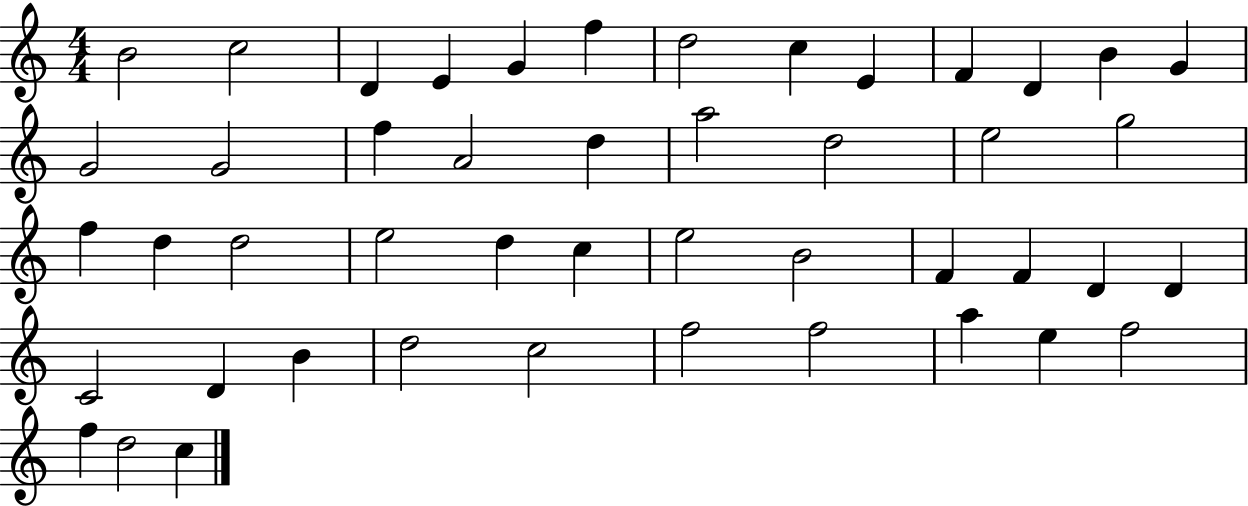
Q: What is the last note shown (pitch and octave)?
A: C5